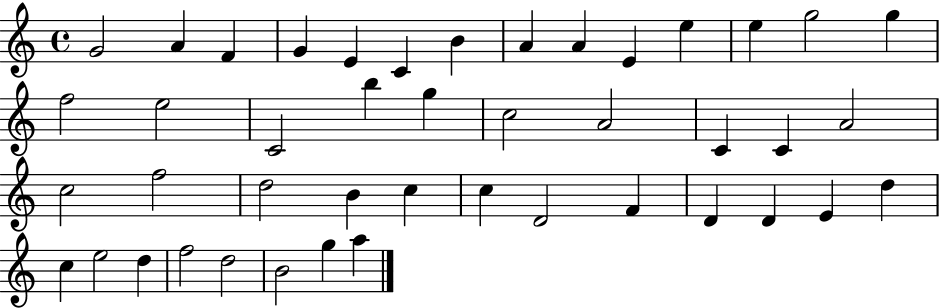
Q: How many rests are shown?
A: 0